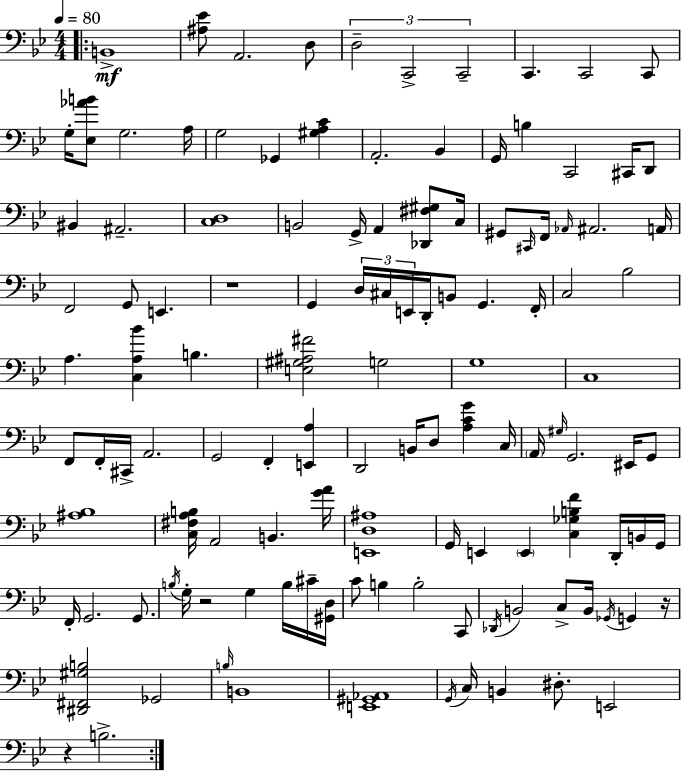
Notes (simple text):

B2/w [A#3,Eb4]/e A2/h. D3/e 3(D3/h C2/h C2/h) C2/q. C2/h C2/e G3/s [Eb3,Ab4,B4]/e G3/h. A3/s G3/h Gb2/q [G#3,A3,C4]/q A2/h. Bb2/q G2/s B3/q C2/h C#2/s D2/e B#2/q A#2/h. [C3,D3]/w B2/h G2/s A2/q [Db2,F#3,G#3]/e C3/s G#2/e {C#2/s} F2/s {Ab2/s} A#2/h. A2/s F2/h G2/e E2/q. R/w G2/q 3(D3/s C#3/s E2/s) D2/s B2/e G2/q. F2/s C3/h Bb3/h A3/q. [C3,A3,Bb4]/q B3/q. [E3,G#3,A#3,F#4]/h G3/h G3/w C3/w F2/e F2/s C#2/s A2/h. G2/h F2/q [E2,A3]/q D2/h B2/s D3/e [A3,C4,G4]/q C3/s A2/s {G#3/s} G2/h. E#2/s G2/e [A#3,Bb3]/w [C3,F#3,A3,B3]/s A2/h B2/q. [G4,A4]/s [E2,D3,A#3]/w G2/s E2/q E2/q [C3,Gb3,B3,F4]/q D2/s B2/s G2/s F2/s G2/h. G2/e. {B3/s} G3/s R/h G3/q B3/s C#4/s [G#2,D3]/s C4/e B3/q B3/h C2/e {Db2/s} B2/h C3/e B2/s {Gb2/s} G2/q R/s [D#2,F#2,G#3,B3]/h Gb2/h {B3/s} B2/w [E2,G#2,Ab2]/w {G2/s} C3/s B2/q D#3/e. E2/h R/q B3/h.